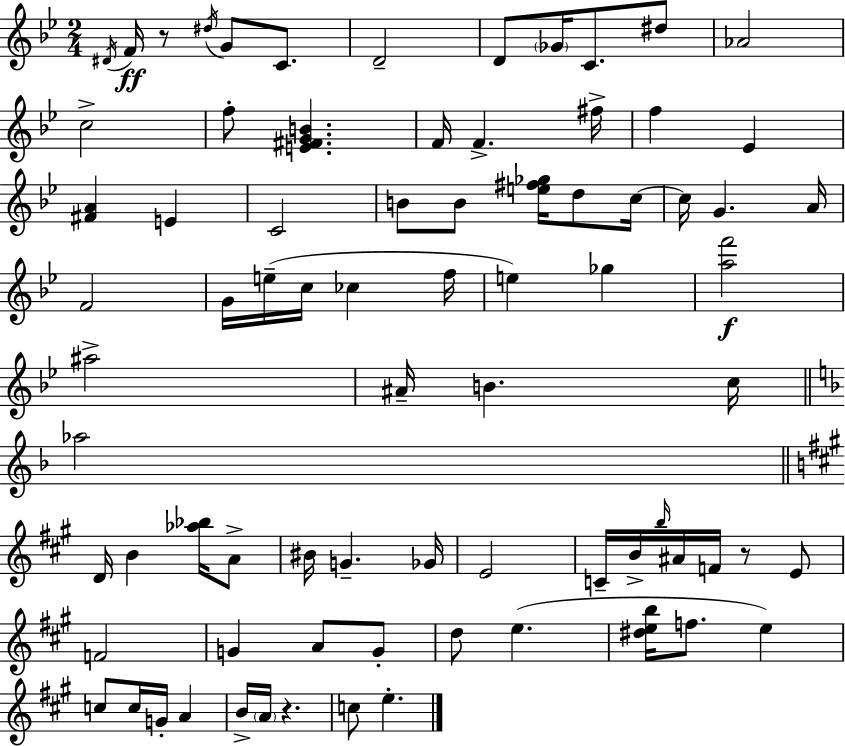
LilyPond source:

{
  \clef treble
  \numericTimeSignature
  \time 2/4
  \key bes \major
  \acciaccatura { dis'16 }\ff f'16 r8 \acciaccatura { dis''16 } g'8 c'8. | d'2-- | d'8 \parenthesize ges'16 c'8. dis''8 | aes'2 | \break c''2-> | f''8-. <e' fis' g' b'>4. | f'16 f'4.-> fis''16-> | f''4 ees'4 | \break <fis' a'>4 e'4 | c'2 | b'8 b'8 <e'' fis'' ges''>16 d''8 c''16~ | c''16 g'4. a'16 | \break f'2 | g'16 e''16--( c''16 ces''4 f''16 | e''4) ges''4 | <a'' f'''>2\f | \break ais''2-> | ais'16-- b'4. c''16 | \bar "||" \break \key d \minor aes''2 | \bar "||" \break \key a \major d'16 b'4 <aes'' bes''>16 a'8-> | bis'16 g'4.-- ges'16 | e'2 | c'16-- b'16-> \grace { b''16 } ais'16 f'16 r8 e'8 | \break f'2 | g'4 a'8 g'8-. | d''8 e''4.( | <dis'' e'' b''>16 f''8. e''4) | \break c''8 c''16 g'16-. a'4 | b'16-> \parenthesize a'16 r4. | c''8 e''4.-. | \bar "|."
}